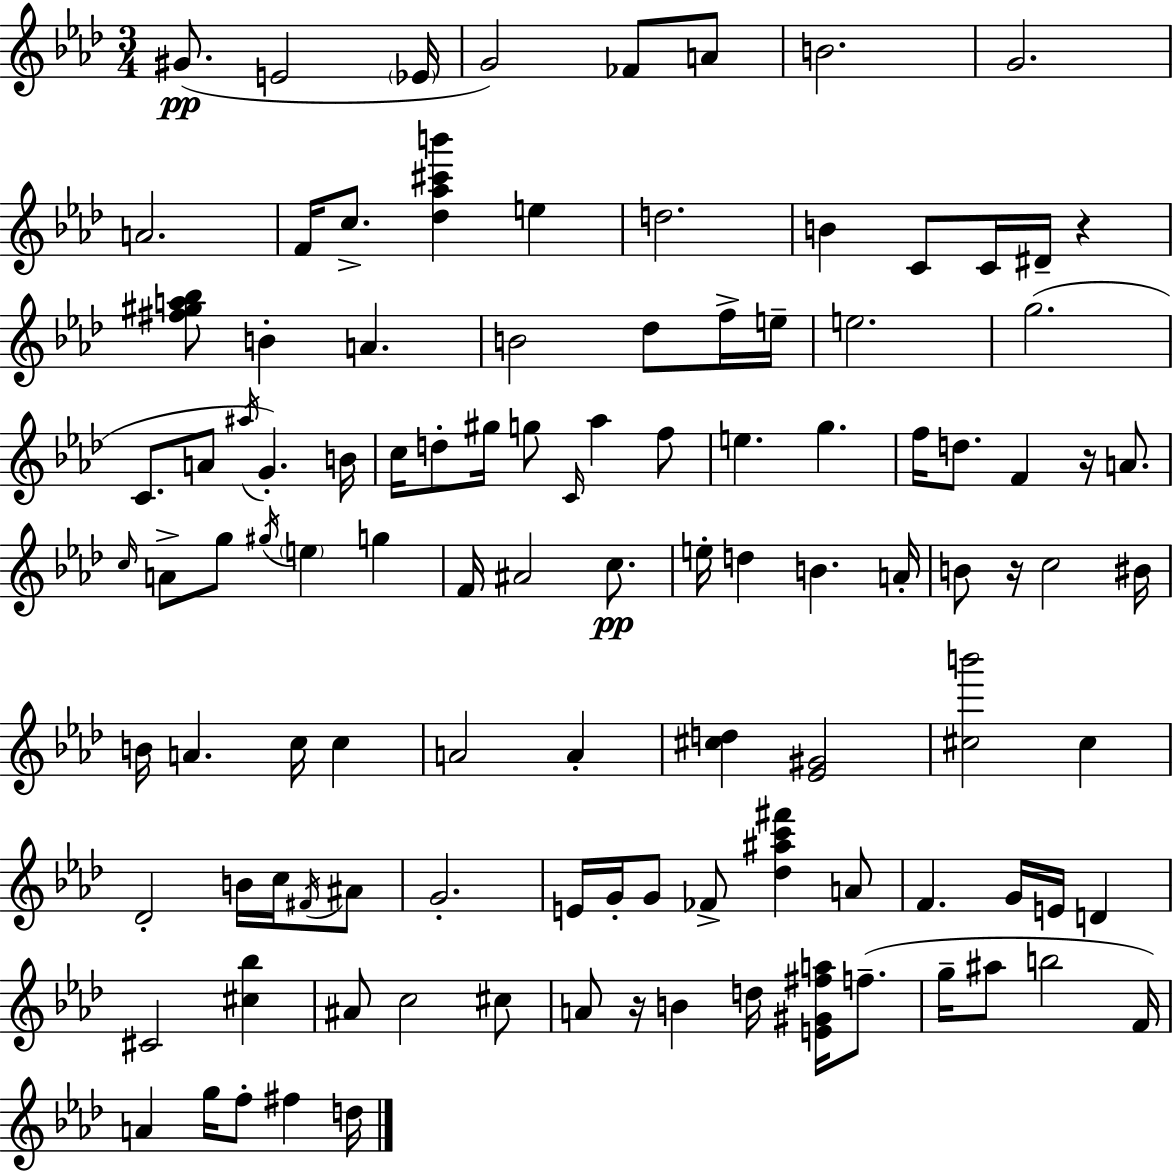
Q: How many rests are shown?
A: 4